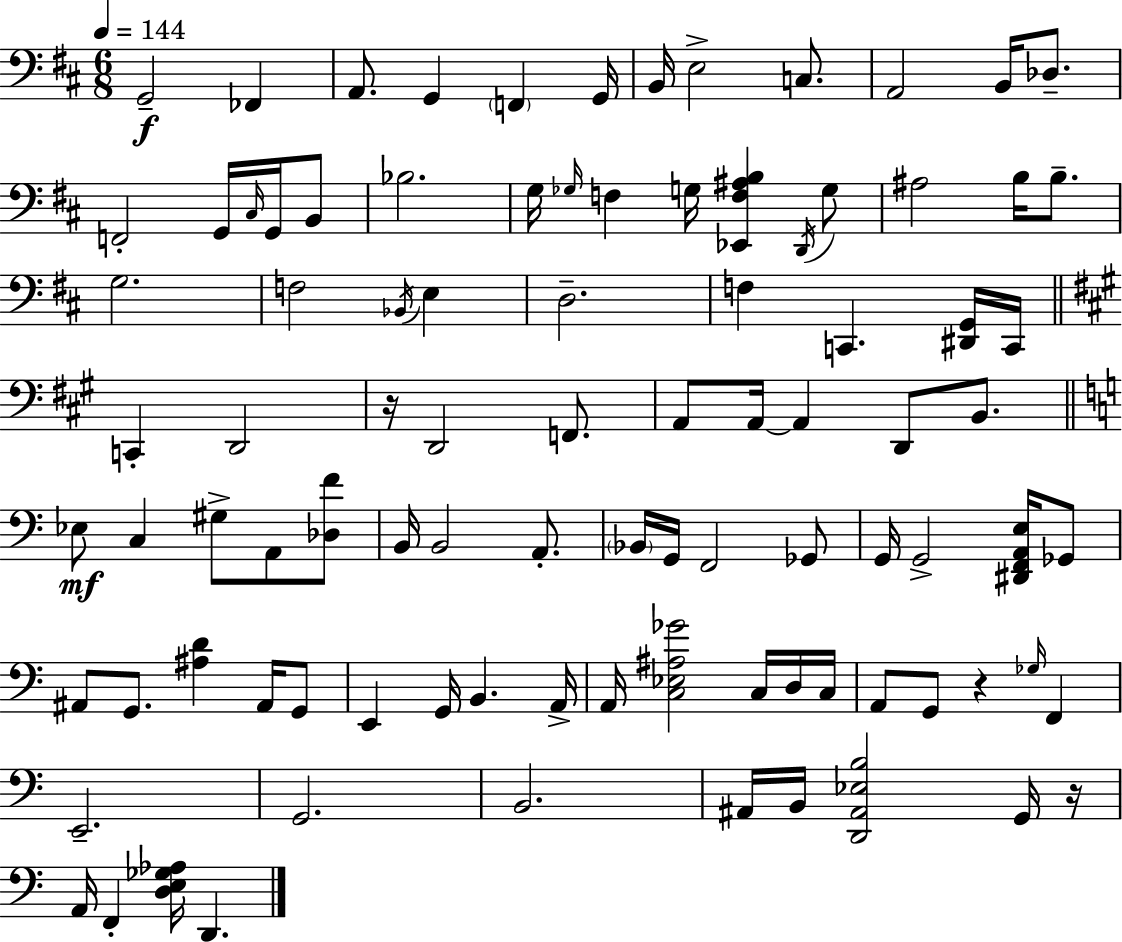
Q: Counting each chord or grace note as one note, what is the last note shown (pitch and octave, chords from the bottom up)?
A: D2